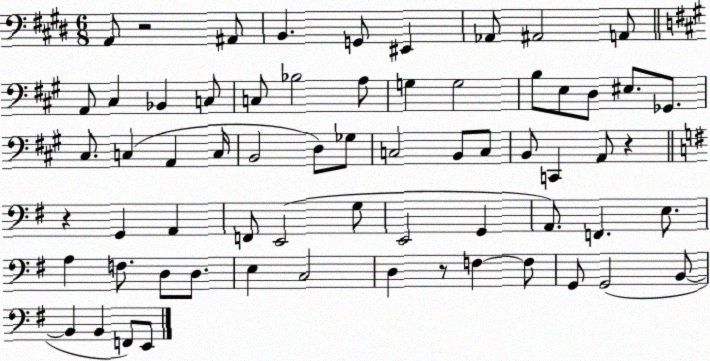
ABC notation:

X:1
T:
M:6/8
L:1/8
K:E clef=bass
A,, z4 ^A,, | B,,3 =G,, ^E,,2 | _A,, ^A,,4 =A,, ||
K:A clef=bass
A,, C,2 _B,,2 =C, | =C, _B,4 A, | =G,2 =G,4 | B, E, D, ^E,3/2 _G,,3/2 |
C,3/2 (=C,2 A,,2 =C,/2 | B,,4 D,) _G, | =C,4 B,, =C, | B,, =C,,2 A,, z2 ||
K:Em clef=bass
z2 G,,2 A,,2 | =F,, (E,,4 G, | E,,4 G,,2 | A,,3/2) =F,,3 E,3/2 |
A,2 =F,3/2 D, D,3/2 | E,2 C,4 | D,2 z =F,2- =F, | G,, (G,,4 B,,- |
B,,2 B,,2 =F,,) E,, |]